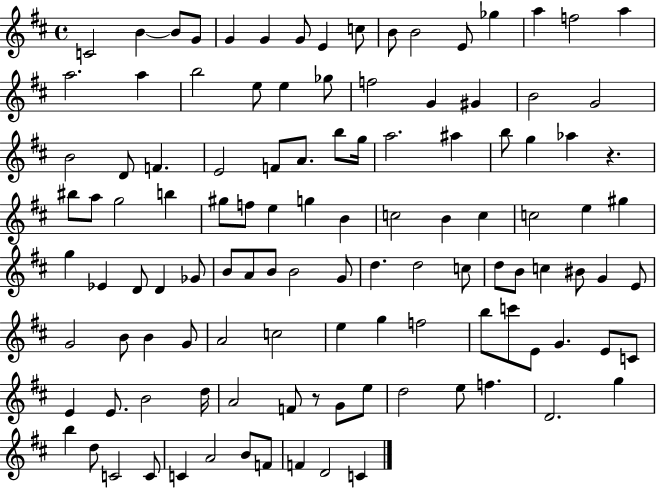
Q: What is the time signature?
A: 4/4